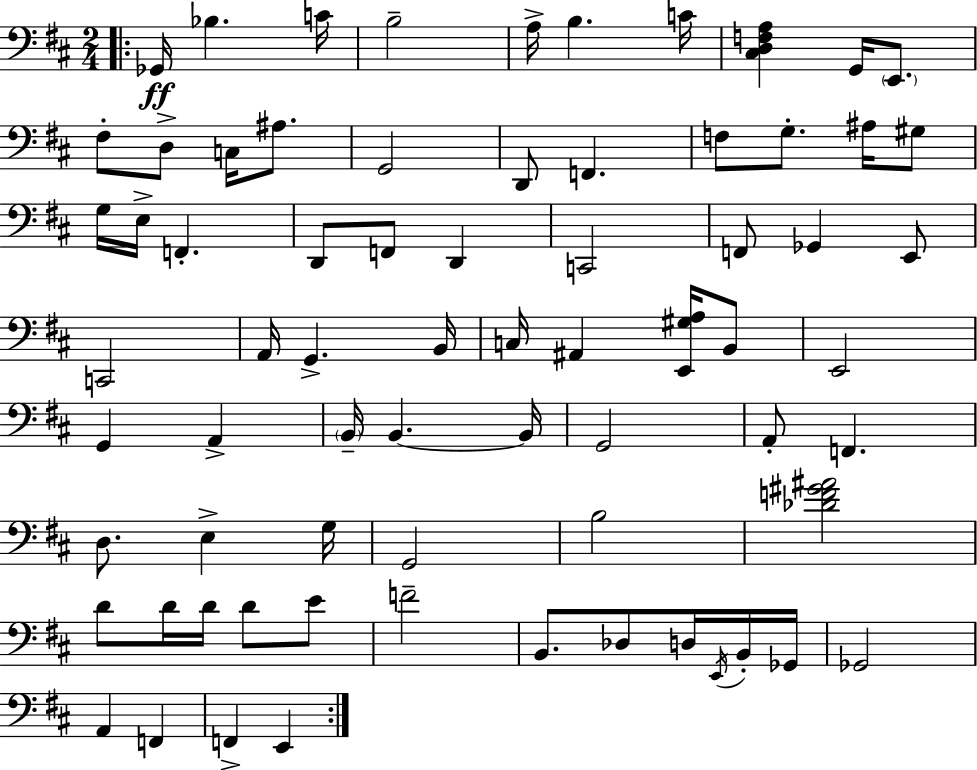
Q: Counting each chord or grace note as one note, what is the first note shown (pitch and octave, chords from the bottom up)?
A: Gb2